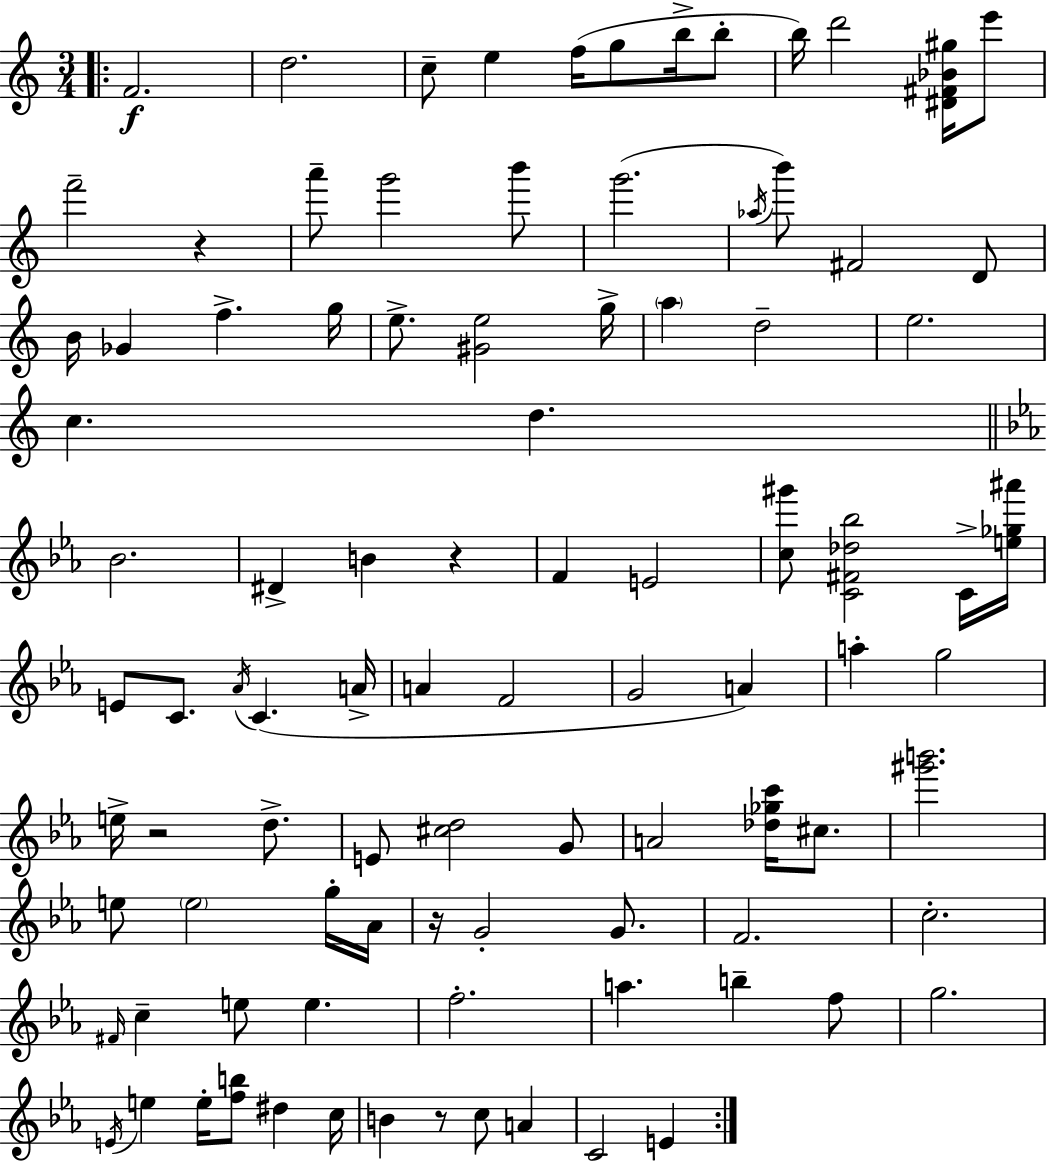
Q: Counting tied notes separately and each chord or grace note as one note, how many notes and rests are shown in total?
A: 95